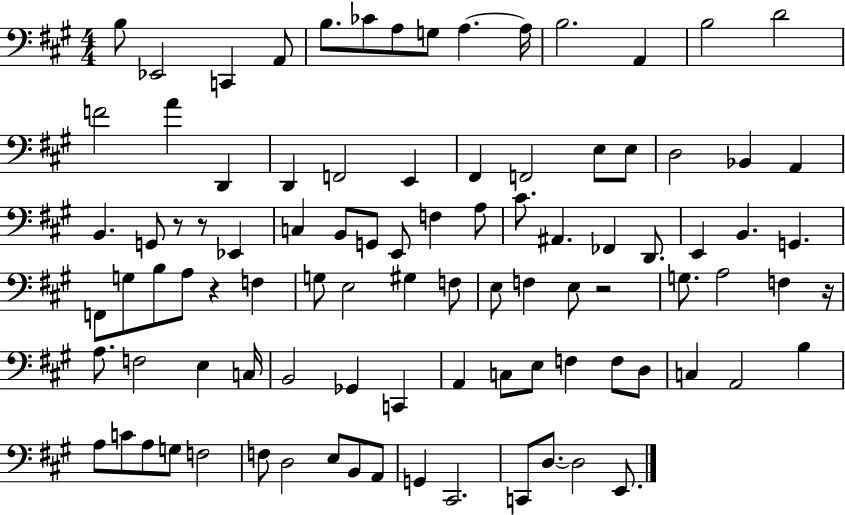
{
  \clef bass
  \numericTimeSignature
  \time 4/4
  \key a \major
  b8 ees,2 c,4 a,8 | b8. ces'8 a8 g8 a4.~ a16 | b2. a,4 | b2 d'2 | \break f'2 a'4 d,4 | d,4 f,2 e,4 | fis,4 f,2 e8 e8 | d2 bes,4 a,4 | \break b,4. g,8 r8 r8 ees,4 | c4 b,8 g,8 e,8 f4 a8 | cis'8. ais,4. fes,4 d,8. | e,4 b,4. g,4. | \break f,8 g8 b8 a8 r4 f4 | g8 e2 gis4 f8 | e8 f4 e8 r2 | g8. a2 f4 r16 | \break a8. f2 e4 c16 | b,2 ges,4 c,4 | a,4 c8 e8 f4 f8 d8 | c4 a,2 b4 | \break a8 c'8 a8 g8 f2 | f8 d2 e8 b,8 a,8 | g,4 cis,2. | c,8 d8.~ d2 e,8. | \break \bar "|."
}